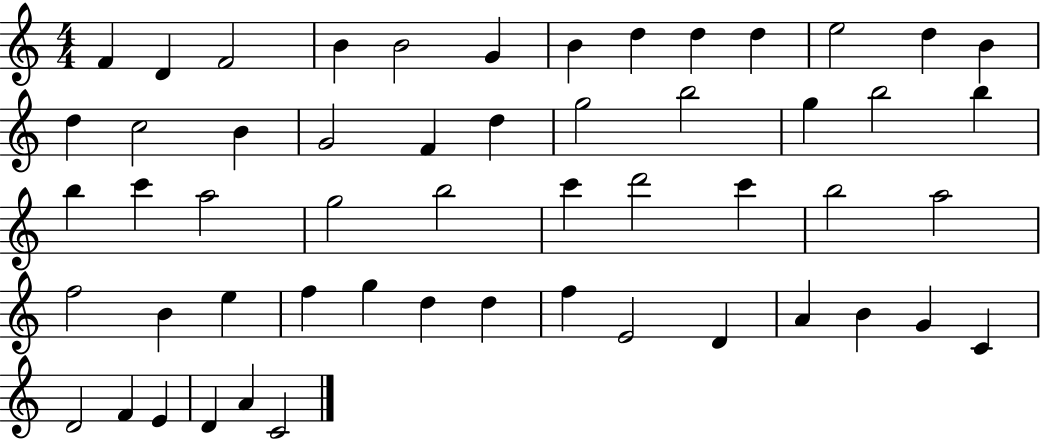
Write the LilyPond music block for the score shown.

{
  \clef treble
  \numericTimeSignature
  \time 4/4
  \key c \major
  f'4 d'4 f'2 | b'4 b'2 g'4 | b'4 d''4 d''4 d''4 | e''2 d''4 b'4 | \break d''4 c''2 b'4 | g'2 f'4 d''4 | g''2 b''2 | g''4 b''2 b''4 | \break b''4 c'''4 a''2 | g''2 b''2 | c'''4 d'''2 c'''4 | b''2 a''2 | \break f''2 b'4 e''4 | f''4 g''4 d''4 d''4 | f''4 e'2 d'4 | a'4 b'4 g'4 c'4 | \break d'2 f'4 e'4 | d'4 a'4 c'2 | \bar "|."
}